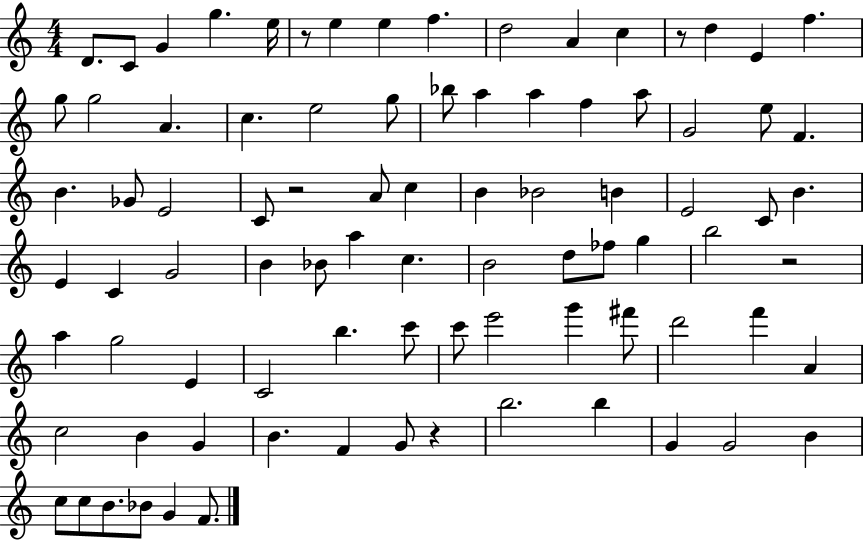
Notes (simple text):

D4/e. C4/e G4/q G5/q. E5/s R/e E5/q E5/q F5/q. D5/h A4/q C5/q R/e D5/q E4/q F5/q. G5/e G5/h A4/q. C5/q. E5/h G5/e Bb5/e A5/q A5/q F5/q A5/e G4/h E5/e F4/q. B4/q. Gb4/e E4/h C4/e R/h A4/e C5/q B4/q Bb4/h B4/q E4/h C4/e B4/q. E4/q C4/q G4/h B4/q Bb4/e A5/q C5/q. B4/h D5/e Fb5/e G5/q B5/h R/h A5/q G5/h E4/q C4/h B5/q. C6/e C6/e E6/h G6/q F#6/e D6/h F6/q A4/q C5/h B4/q G4/q B4/q. F4/q G4/e R/q B5/h. B5/q G4/q G4/h B4/q C5/e C5/e B4/e. Bb4/e G4/q F4/e.